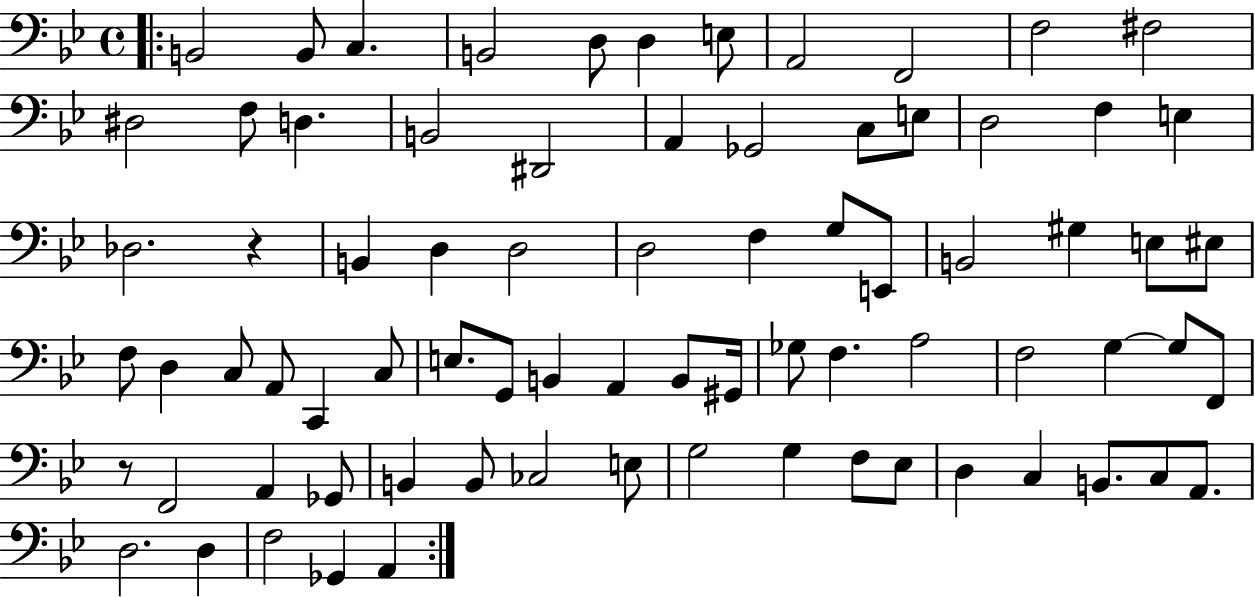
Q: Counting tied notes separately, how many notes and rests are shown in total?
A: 77